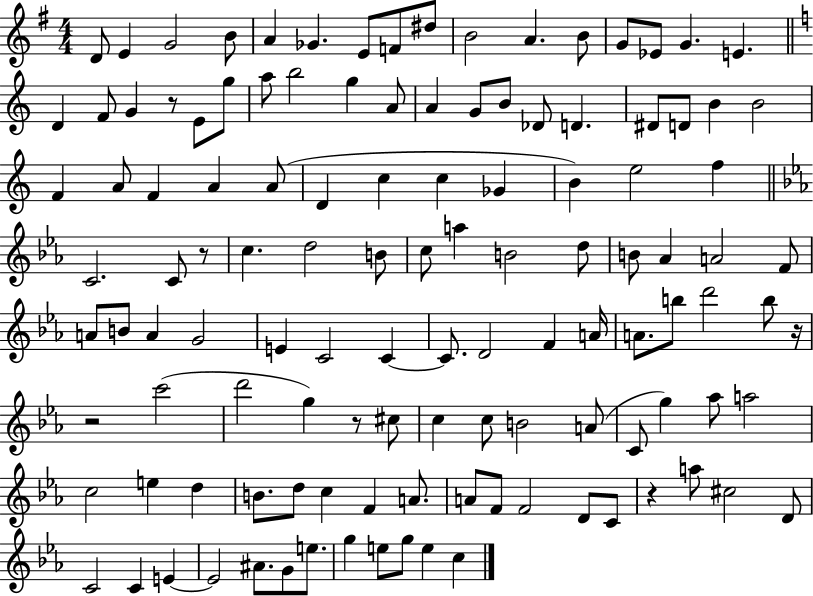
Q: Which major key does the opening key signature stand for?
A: G major